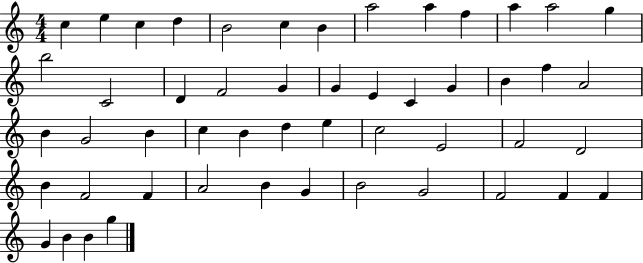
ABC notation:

X:1
T:
M:4/4
L:1/8
K:C
c2 e2 c2 d2 | B4 c2 B2 | a4 a2 f2 | a2 a4 g2 |
b4 C4 | D2 F4 G2 | G2 E2 C2 G2 | B2 f2 A4 |
B2 G4 B2 | c2 B2 d2 e2 | c4 E4 | F4 D4 |
B2 F4 F2 | A4 B2 G2 | B4 G4 | F4 F2 F2 |
G2 B2 B2 g2 |]